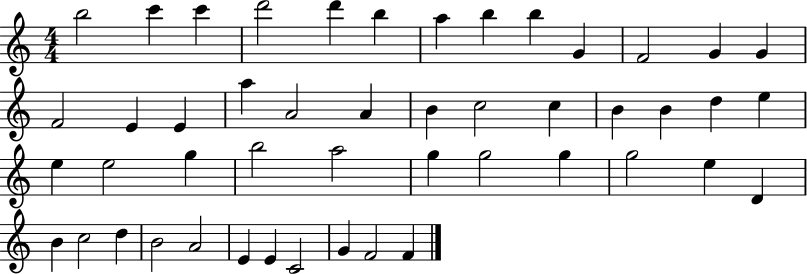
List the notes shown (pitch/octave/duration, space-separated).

B5/h C6/q C6/q D6/h D6/q B5/q A5/q B5/q B5/q G4/q F4/h G4/q G4/q F4/h E4/q E4/q A5/q A4/h A4/q B4/q C5/h C5/q B4/q B4/q D5/q E5/q E5/q E5/h G5/q B5/h A5/h G5/q G5/h G5/q G5/h E5/q D4/q B4/q C5/h D5/q B4/h A4/h E4/q E4/q C4/h G4/q F4/h F4/q